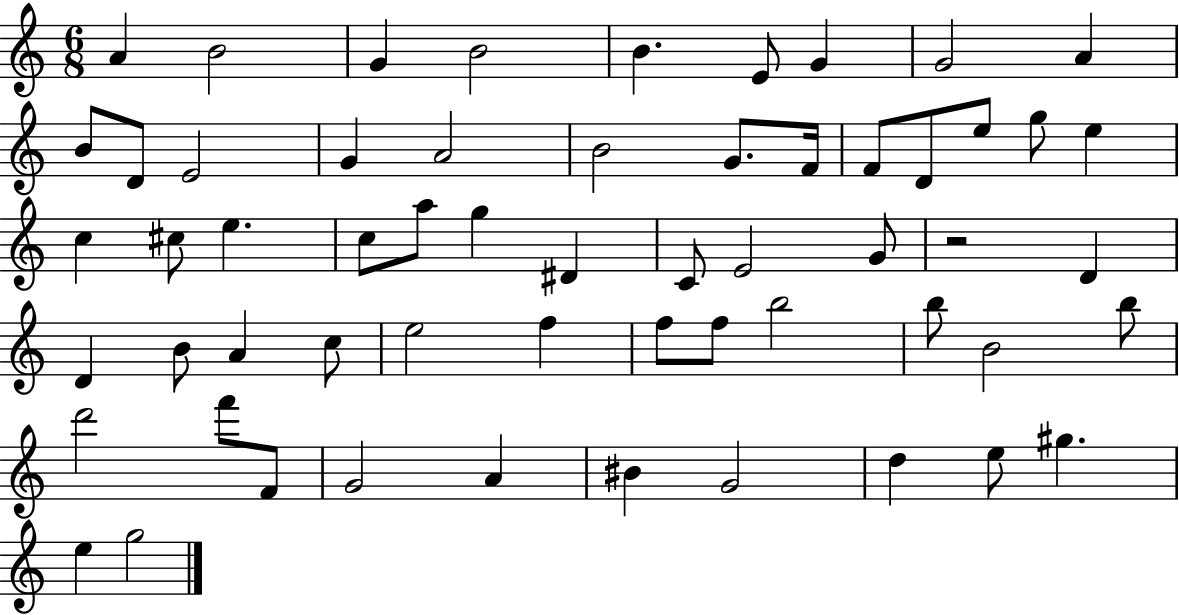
A4/q B4/h G4/q B4/h B4/q. E4/e G4/q G4/h A4/q B4/e D4/e E4/h G4/q A4/h B4/h G4/e. F4/s F4/e D4/e E5/e G5/e E5/q C5/q C#5/e E5/q. C5/e A5/e G5/q D#4/q C4/e E4/h G4/e R/h D4/q D4/q B4/e A4/q C5/e E5/h F5/q F5/e F5/e B5/h B5/e B4/h B5/e D6/h F6/e F4/e G4/h A4/q B#4/q G4/h D5/q E5/e G#5/q. E5/q G5/h